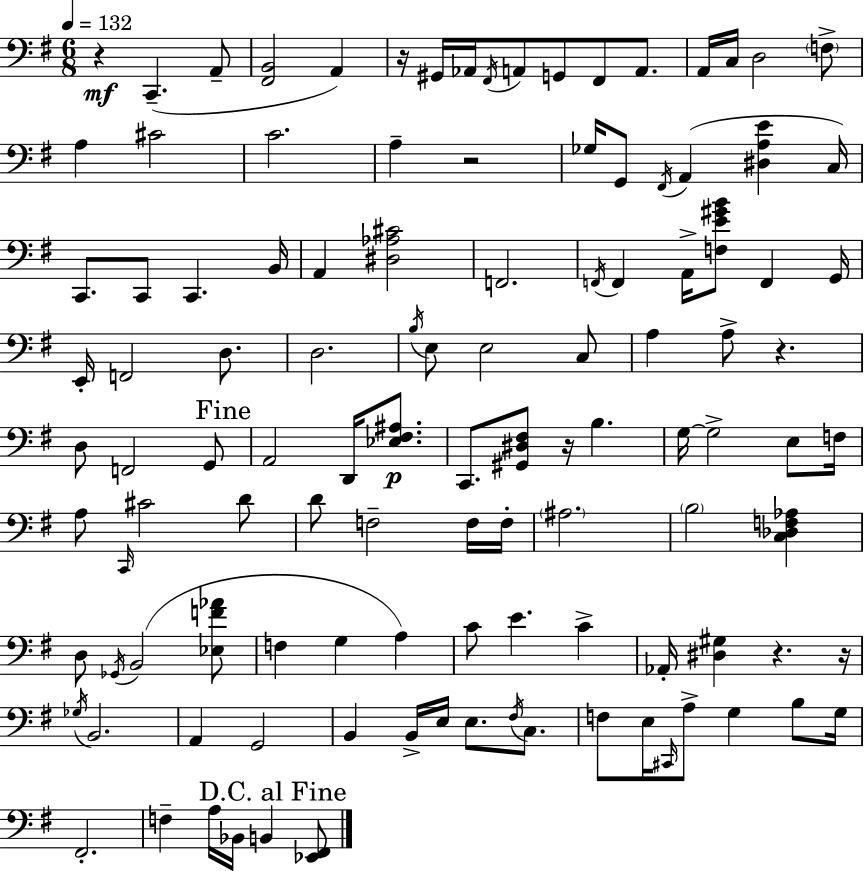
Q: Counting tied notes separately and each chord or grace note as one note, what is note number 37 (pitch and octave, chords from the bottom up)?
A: F2